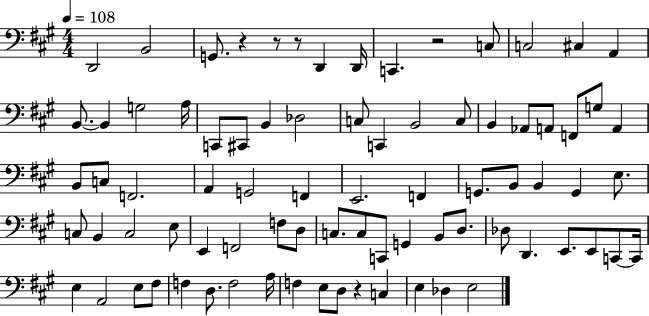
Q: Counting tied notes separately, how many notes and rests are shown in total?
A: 81